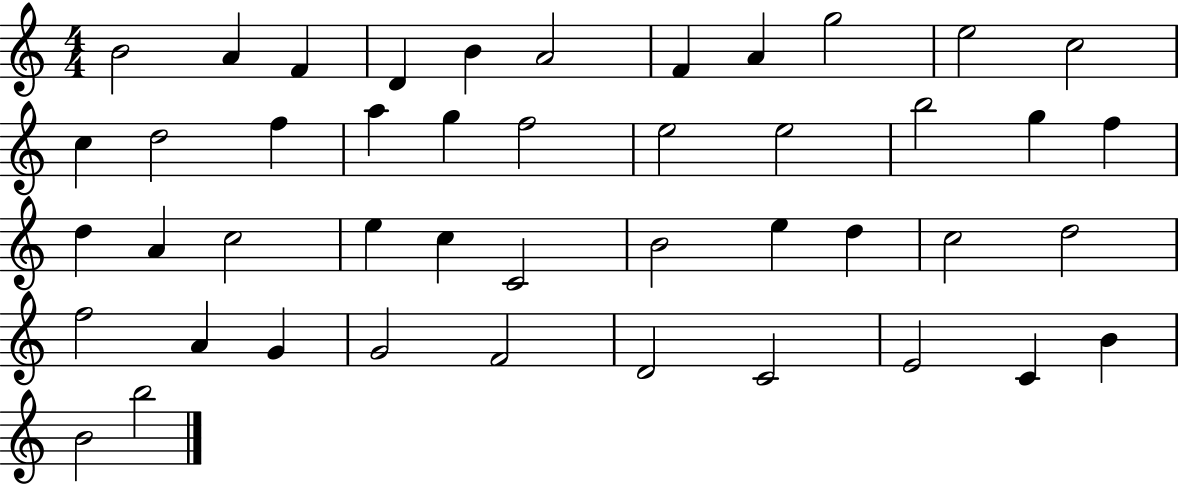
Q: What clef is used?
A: treble